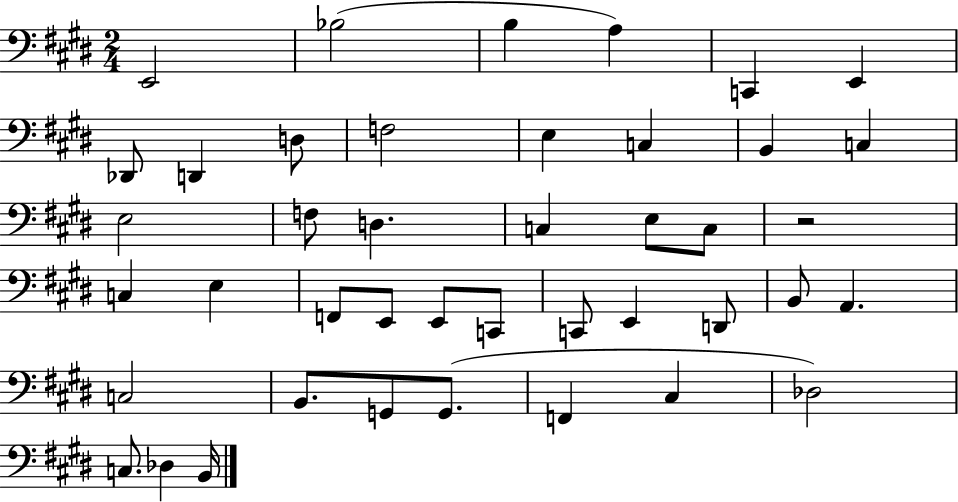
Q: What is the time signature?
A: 2/4